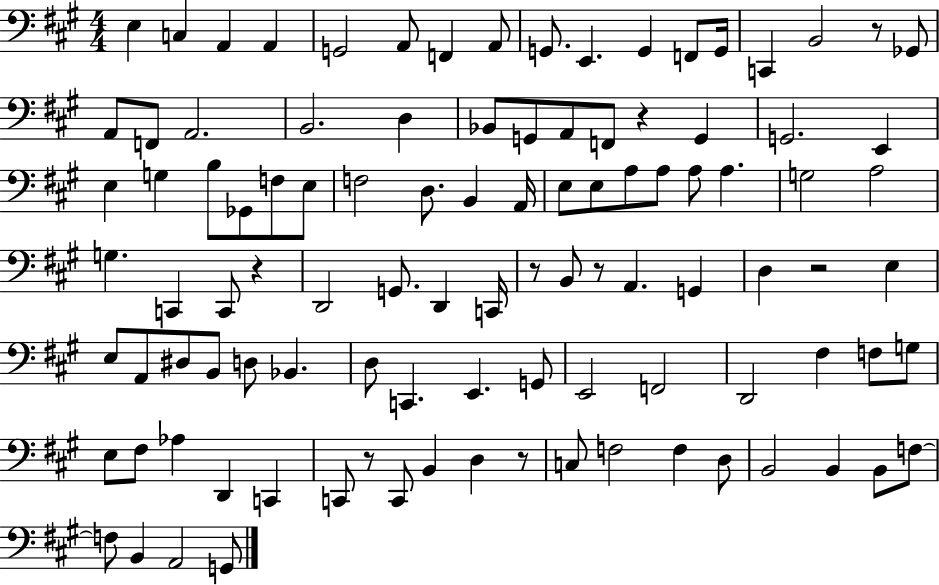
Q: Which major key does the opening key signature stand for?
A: A major